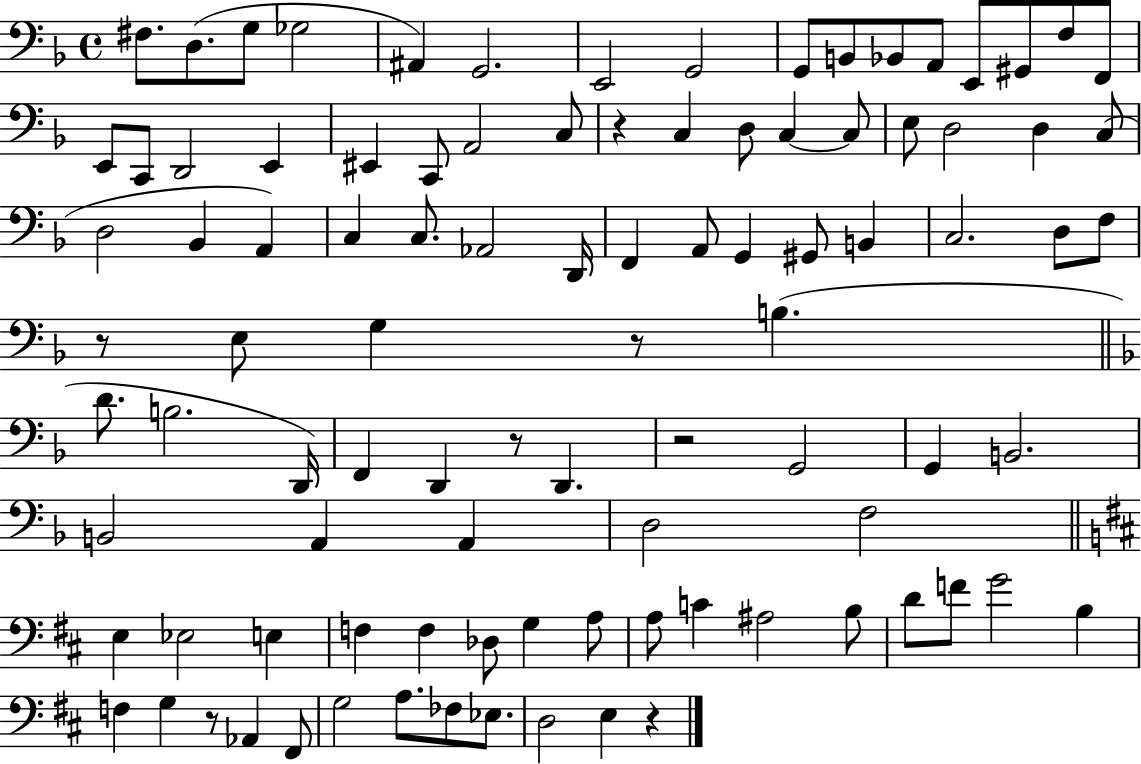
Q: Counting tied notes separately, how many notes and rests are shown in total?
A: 97